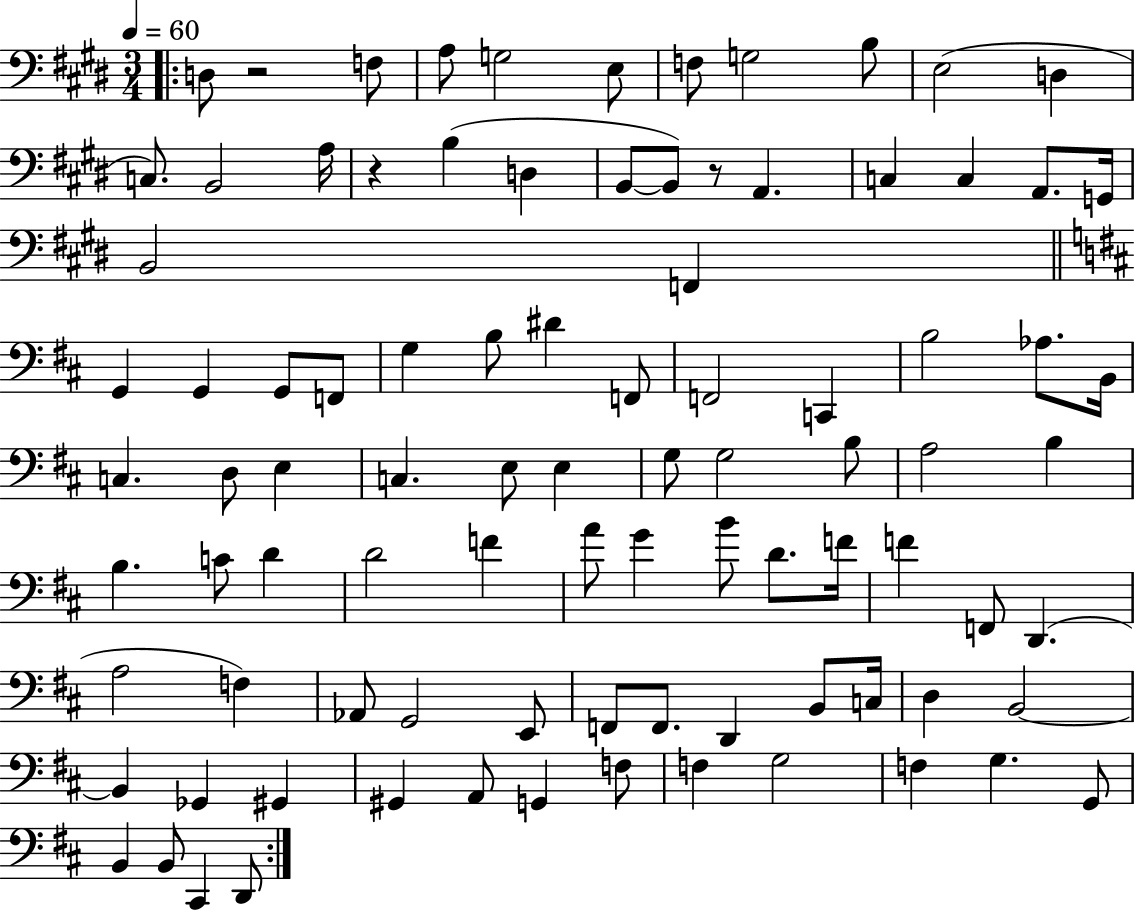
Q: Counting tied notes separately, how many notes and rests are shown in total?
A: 92